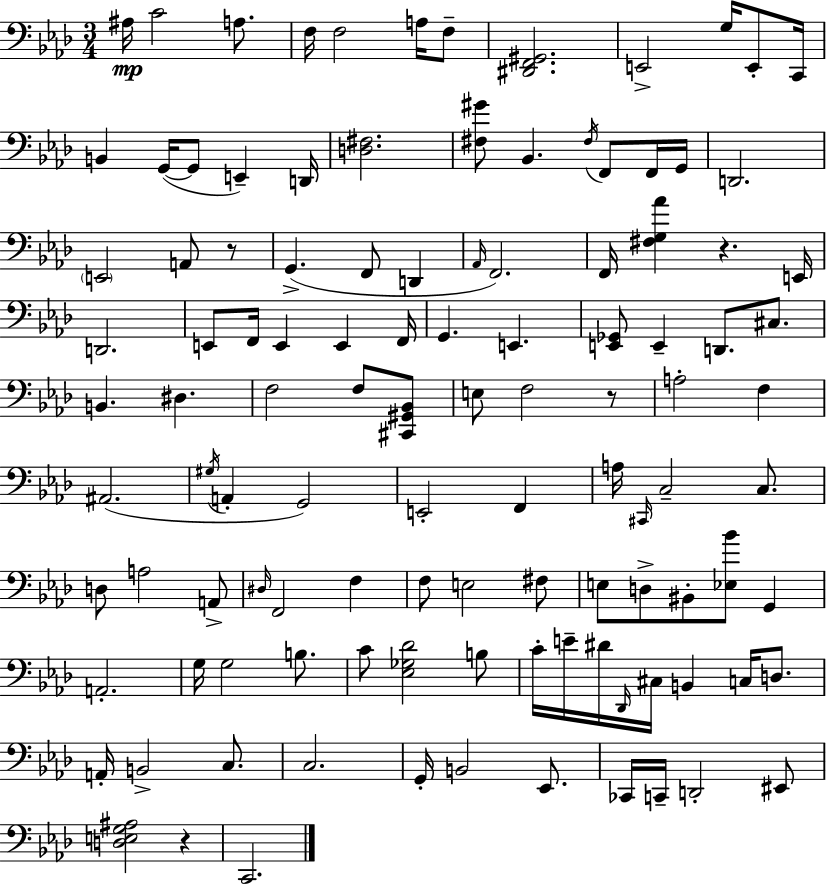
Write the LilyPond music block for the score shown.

{
  \clef bass
  \numericTimeSignature
  \time 3/4
  \key aes \major
  ais16\mp c'2 a8. | f16 f2 a16 f8-- | <dis, f, gis,>2. | e,2-> g16 e,8-. c,16 | \break b,4 g,16~( g,8 e,4--) d,16 | <d fis>2. | <fis gis'>8 bes,4. \acciaccatura { fis16 } f,8 f,16 g,16 | d,2. | \break \parenthesize e,2 a,8 r8 | g,4.->( f,8 d,4 | \grace { aes,16 }) f,2. | f,16 <fis g aes'>4 r4. e,16 | \break d,2. | e,8 f,16 e,4 e,4 f,16 | g,4. e,4. | <e, ges,>8 e,4-- d,8. cis8. | \break b,4. dis4. | f2 f8 <cis, gis, bes,>8 | e8 f2 r8 | a2-. f4 | \break ais,2.( | \acciaccatura { gis16 } a,4-. g,2) | e,2-. f,4 | a16 \grace { cis,16 } c2-- c8. | \break d8 a2 a,8-> | \grace { dis16 } f,2 f4 | f8 e2 fis8 | e8 d8-> bis,8-. <ees bes'>8 g,4 | \break a,2.-. | g16 g2 b8. | c'8 <ees ges des'>2 b8 | c'16-. e'16-- dis'16 \grace { des,16 } cis16 b,4 c16 d8. | \break a,16-. b,2-> c8. | c2. | g,16-. b,2 ees,8. | ces,16 c,16-- d,2-. eis,8 | \break <d e g ais>2 r4 | c,2. | \bar "|."
}